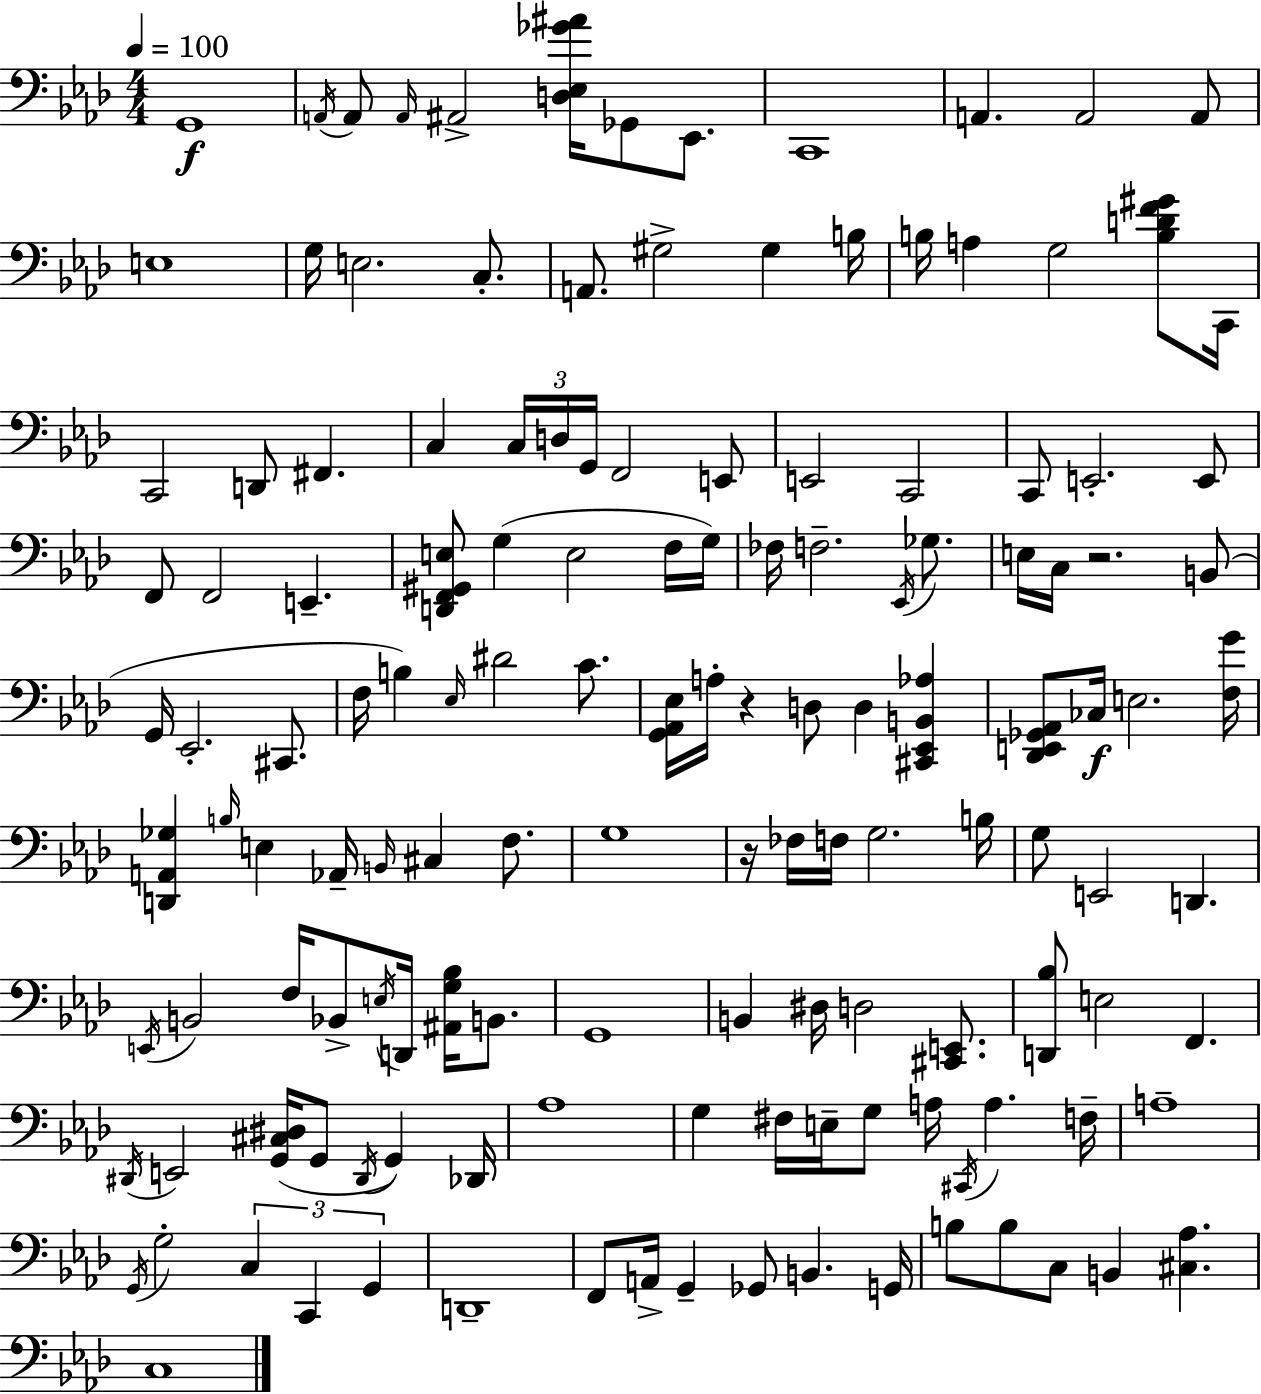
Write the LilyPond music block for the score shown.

{
  \clef bass
  \numericTimeSignature
  \time 4/4
  \key aes \major
  \tempo 4 = 100
  g,1\f | \acciaccatura { a,16 } a,8 \grace { a,16 } ais,2-> <d ees ges' ais'>16 ges,8 ees,8. | c,1 | a,4. a,2 a,8 | \break e1 | g16 e2. c8.-. | a,8. gis2-> gis4 b16 | b16 a4 g2 <b d' f' gis'>8 c,16 | \break c,2 d,8 fis,4. | c4 \tuplet 3/2 { c16 d16 g,16 } f,2 e,8 | e,2 c,2 | c,8 e,2.-. e,8 | \break f,8 f,2 e,4.-- | <d, f, gis, e>8 g4( e2 f16 g16) | fes16 f2.-- \acciaccatura { ees,16 } ges8. | e16 c16 r2. b,8( | \break g,16 ees,2.-. cis,8. | f16 b4) \grace { ees16 } dis'2 c'8. | <g, aes, ees>16 a16-. r4 d8 d4 <cis, ees, b, aes>4 | <des, e, ges, aes,>8 ces16\f e2. <f g'>16 | \break <d, a, ges>4 \grace { b16 } e4 aes,16-- \grace { b,16 } cis4 f8. | g1 | r16 fes16 f16 g2. b16 | g8 e,2 d,4. | \break \acciaccatura { e,16 } b,2 f16 bes,8-> \acciaccatura { e16 } d,16 <ais, g bes>16 b,8. | g,1 | b,4 dis16 d2 <cis, e,>8. | <d, bes>8 e2 f,4. | \break \acciaccatura { dis,16 } e,2 <g, cis dis>16( g,8 \acciaccatura { dis,16 } g,4) des,16 | aes1 | g4 fis16 e16-- g8 a16 \acciaccatura { cis,16 } a4. f16-- | a1-- | \break \acciaccatura { g,16 } g2-. \tuplet 3/2 { c4 c,4 g,4 } | d,1-- | f,8 a,16-> g,4-- ges,8 b,4. g,16 | b8 b8 c8 b,4 <cis aes>4. | \break c1 | \bar "|."
}